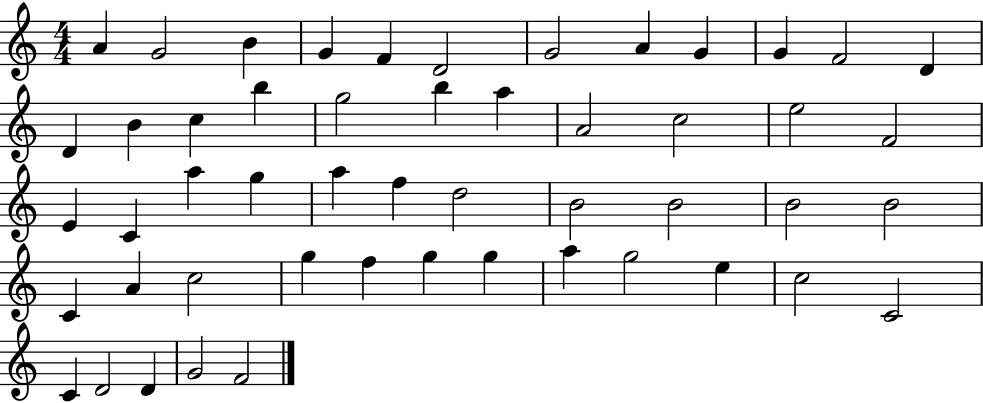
{
  \clef treble
  \numericTimeSignature
  \time 4/4
  \key c \major
  a'4 g'2 b'4 | g'4 f'4 d'2 | g'2 a'4 g'4 | g'4 f'2 d'4 | \break d'4 b'4 c''4 b''4 | g''2 b''4 a''4 | a'2 c''2 | e''2 f'2 | \break e'4 c'4 a''4 g''4 | a''4 f''4 d''2 | b'2 b'2 | b'2 b'2 | \break c'4 a'4 c''2 | g''4 f''4 g''4 g''4 | a''4 g''2 e''4 | c''2 c'2 | \break c'4 d'2 d'4 | g'2 f'2 | \bar "|."
}